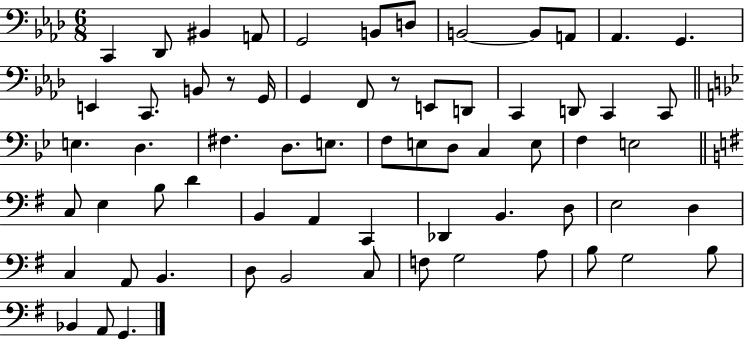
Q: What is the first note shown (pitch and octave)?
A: C2